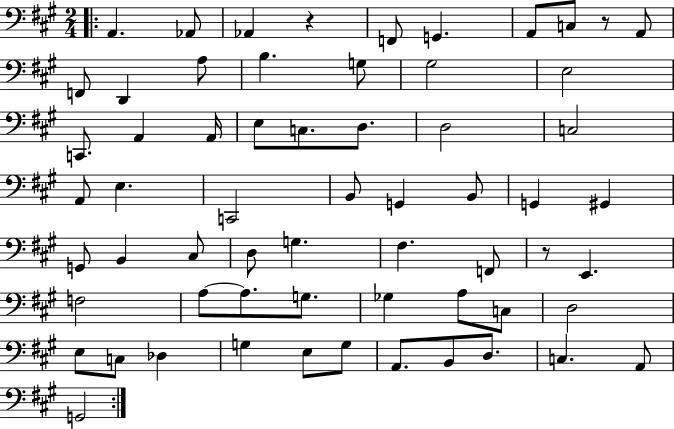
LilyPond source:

{
  \clef bass
  \numericTimeSignature
  \time 2/4
  \key a \major
  \repeat volta 2 { \bar ".|:" a,4. aes,8 | aes,4 r4 | f,8 g,4. | a,8 c8 r8 a,8 | \break f,8 d,4 a8 | b4. g8 | gis2 | e2 | \break c,8. a,4 a,16 | e8 c8. d8. | d2 | c2 | \break a,8 e4. | c,2 | b,8 g,4 b,8 | g,4 gis,4 | \break g,8 b,4 cis8 | d8 g4. | fis4. f,8 | r8 e,4. | \break f2 | a8~ a8. g8. | ges4 a8 c8 | d2 | \break e8 c8 des4 | g4 e8 g8 | a,8. b,8 d8. | c4. a,8 | \break g,2 | }
}